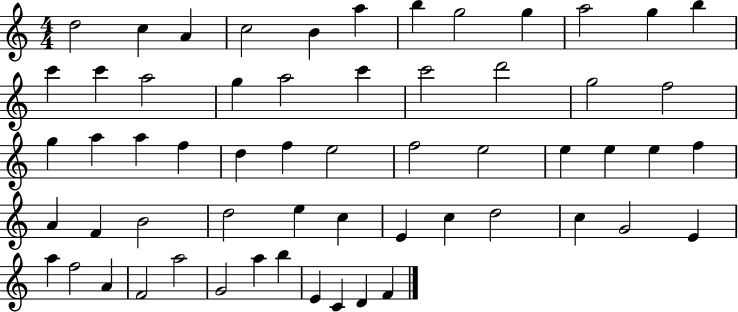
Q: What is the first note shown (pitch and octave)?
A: D5